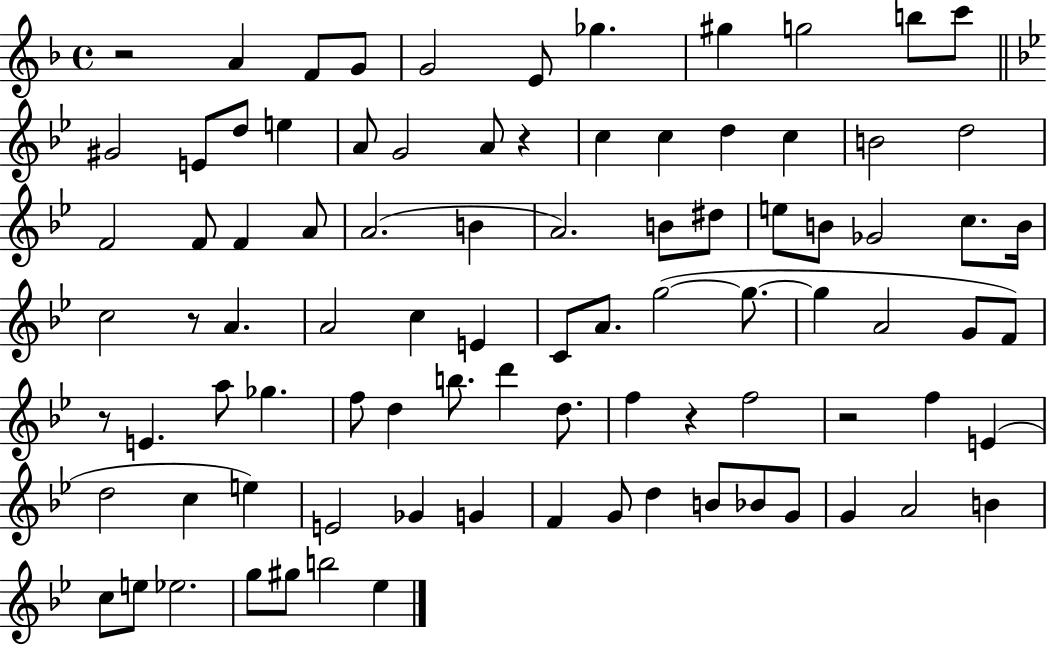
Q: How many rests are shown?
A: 6